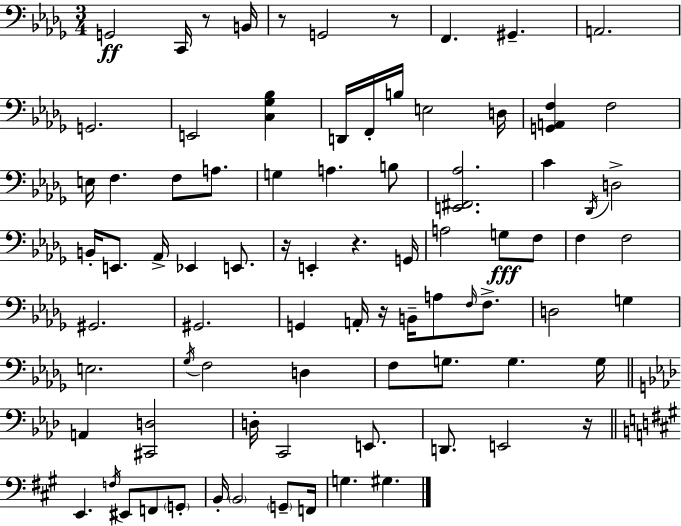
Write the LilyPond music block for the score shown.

{
  \clef bass
  \numericTimeSignature
  \time 3/4
  \key bes \minor
  g,2\ff c,16 r8 b,16 | r8 g,2 r8 | f,4. gis,4.-- | a,2. | \break g,2. | e,2 <c ges bes>4 | d,16 f,16-. b16 e2 d16 | <g, a, f>4 f2 | \break e16 f4. f8 a8. | g4 a4. b8 | <e, fis, aes>2. | c'4 \acciaccatura { des,16 } d2-> | \break b,16-. e,8. aes,16-> ees,4 e,8. | r16 e,4-. r4. g,16 | a2 g8\fff f8 | f4 f2 | \break gis,2. | gis,2. | g,4 a,16-. r16 b,16-- a8 \grace { f16 } f8.-> | d2 g4 | \break e2. | \acciaccatura { ges16 } f2 d4 | f8 g8. g4. g16 | \bar "||" \break \key f \minor a,4 <cis, d>2 | d16-. c,2 e,8. | d,8. e,2 r16 | \bar "||" \break \key a \major e,4. \acciaccatura { f16 } eis,8 f,8 \parenthesize g,8-. | b,16-. \parenthesize b,2 \parenthesize g,8-- f,16 | g4. gis4. | \bar "|."
}